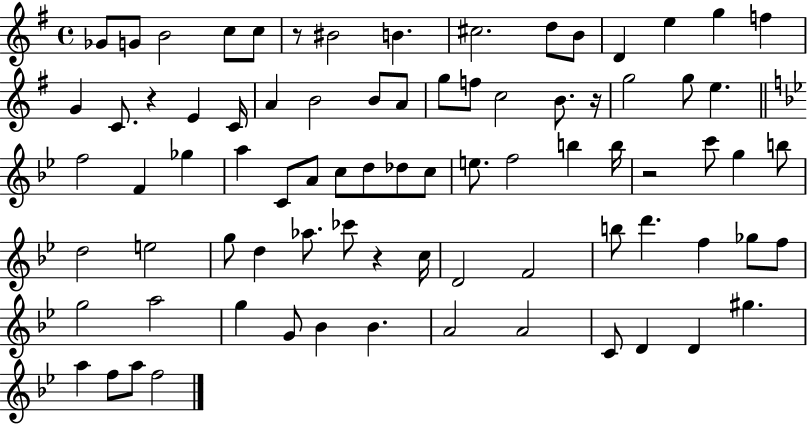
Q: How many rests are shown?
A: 5